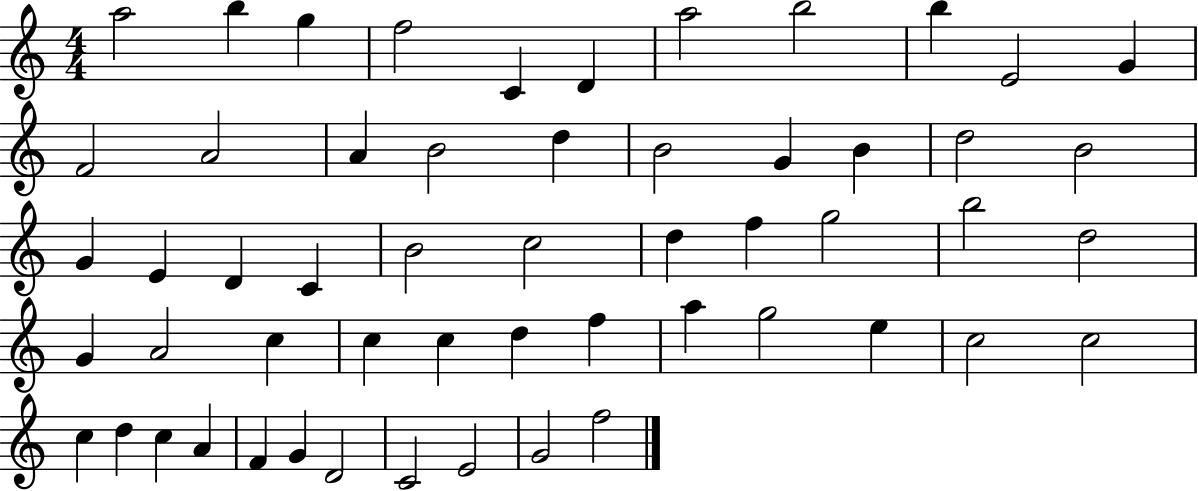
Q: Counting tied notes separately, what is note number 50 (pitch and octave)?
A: G4